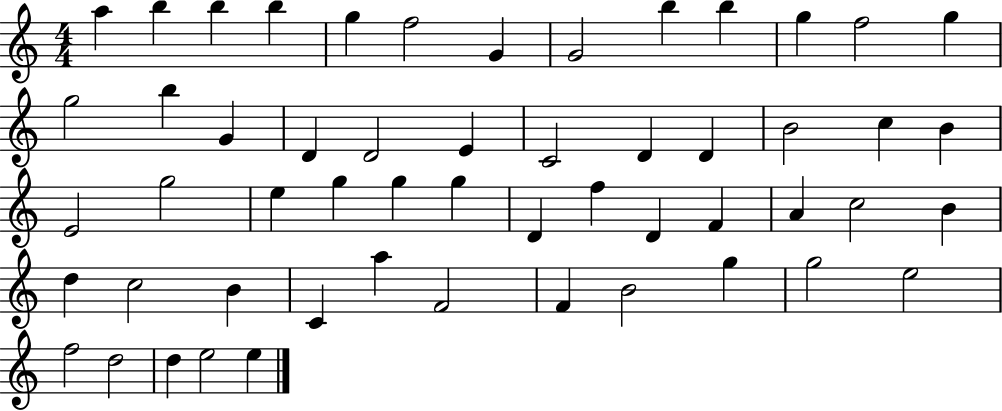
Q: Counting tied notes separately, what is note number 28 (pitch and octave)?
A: E5